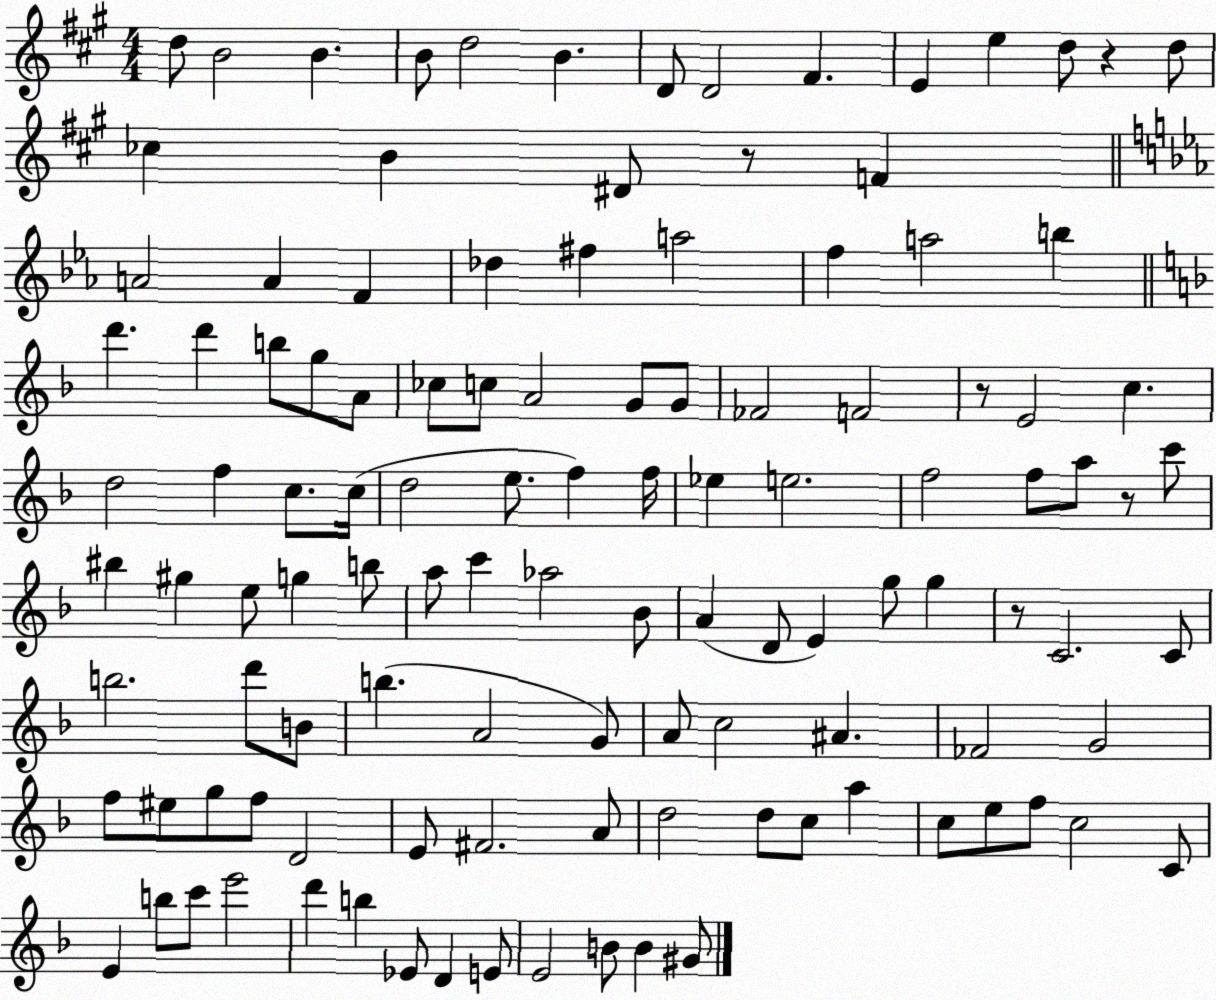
X:1
T:
M:4/4
L:1/8
K:A
d B4 B3 | B d4 B3 | D D4 F3 | E2 e2 d z2 d |
_c2 B2 ^D z =F2 ||
K:Eb
=A4 =A2 F2 | _d2 ^f2 =a4 | f2 =a4 =b2 ||
K:Dm
d'3 d'2 =b g A | _c =c A4 G G | _F4 =F4 | z E4 c3 |
d4 f2 c3/2 (c/2 | d4 e3/2 f2) f/2 | _e2 =e6 | f4 f a z c' |
^b2 ^g2 e =g2 =b | a c'2 _a4 B | (A2 D E2) g g2 | z C6 C |
=b6 d' =B | (=b3 A4 G) | A c4 ^A3 | _F4 G4 |
f ^e g f D4 | E ^F6 A | d4 d c a2 | c e f c4 C |
E2 =b c' e'4 | d'2 =b2 _E D2 =E | E4 =B =B2 ^G |]